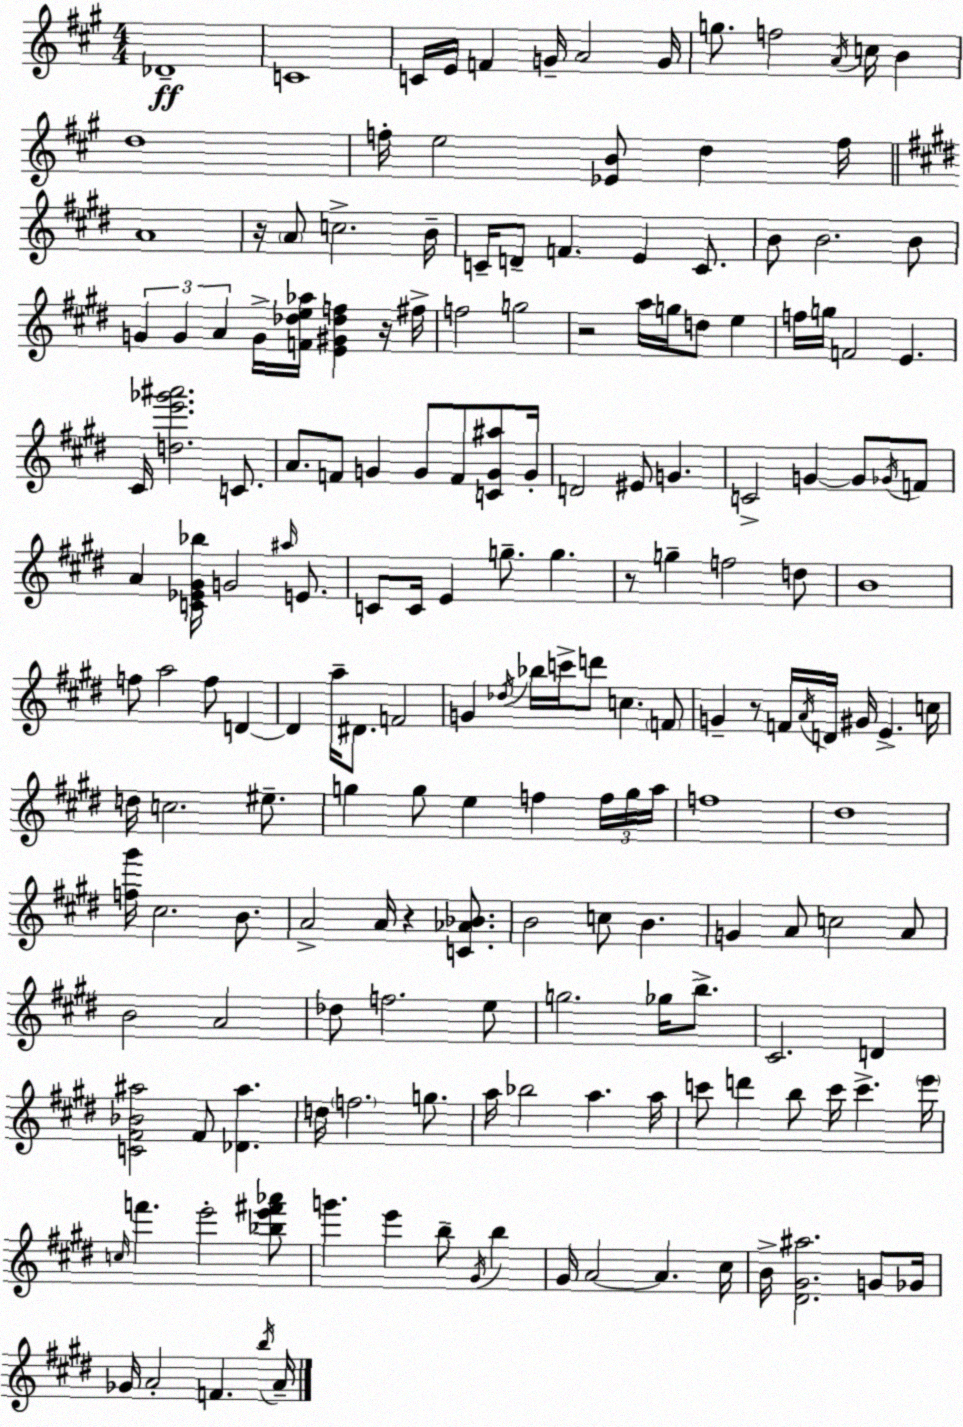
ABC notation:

X:1
T:
M:4/4
L:1/8
K:A
!ff!!tenuto!_D8 | =C8 | =C/2 E/2 =F2 !tenuto!=G/2 A4 =G/2 | =g3/2 =f4 {/A/2} =c/2 B2 |
d8 | .=f/2 e4 [_EB] d2 =f/2 ||
K:E
A8 | z/2 A !accent!=c6 !tenuto!B/2 | !tenuto!=C/2 !tenuto!=D =F3 E2 =C3/2 | B B6 B |
(3=G2 =G2 A2 !accent!=G/2 [=F_de_a]/2 [E^G_d=f]2 z/2 !accent!^f/2 | =f4 =g4 | z4 a/2 =g/2 =d e2 | =f/2 =g/2 =F4 E3 |
C/2 [=de'_g'^a']6 =C3/2 | A3/2 =F =G2 =G =F [=C=G^a] .=G/2 | =D4 ^E =G3 | !accent!=C4 =G2- =G {/_G/2} =F |
A2 [=C_EG_b]/2 =G4 {^a/2} =E3/2 | =C =C/2 E2 !tenuto!=g3/2 =g3 | z !tenuto!=g2 =f4 =d | B8 |
=f a4 =f =D2- | =D2 !tenuto!a/2 ^D3/2 =F4 | =G2 {/_d/2} _b/2 !accent!=c'/2 =d' =c3 =F | !tenuto!=G2 z =F/2 {/A/2} =D/2 ^G/2 !accent!E3 =c/2 |
=d/2 =c6 !tenuto!^e3/2 | =g2 =g e2 =f2 (3=f/2 =g/2 a/2 | =f8 | d8 |
[=fg']/2 c6 B3/2 | !accent!A4 A/2 z2 [=C_A_B]3/2 | B4 =c B3 | =G2 A =c4 A |
B4 A4 | _d =f6 e | =g6 _g/2 !accent!b3/2 | C6 =D2 |
[=CF_B^a]4 F [_D^a]3 | =d/2 =f6 =g3/2 | a/2 _b4 a3 a/2 | =c' =d'2 b =c'/2 !accent!=c'3 e'/2 |
{=c/2} =f'3 .e'4 [_be'^f'_a'] | =g'3 e'2 !tenuto!b {/^G/2} b2 | G/2 A4- A3 c/2 | !accent!B/2 [DG^a]6 =G _G/2 |
_G/2 .A4 =F3 {/b/2} !tenuto!A/2 |]